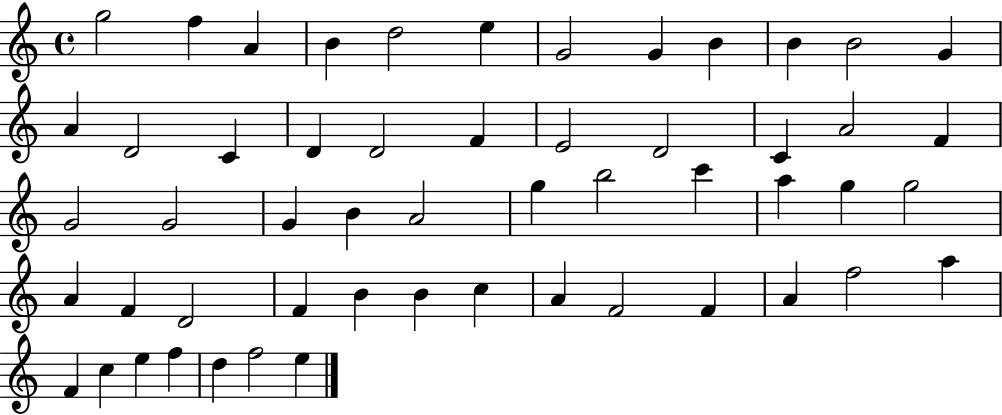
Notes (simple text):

G5/h F5/q A4/q B4/q D5/h E5/q G4/h G4/q B4/q B4/q B4/h G4/q A4/q D4/h C4/q D4/q D4/h F4/q E4/h D4/h C4/q A4/h F4/q G4/h G4/h G4/q B4/q A4/h G5/q B5/h C6/q A5/q G5/q G5/h A4/q F4/q D4/h F4/q B4/q B4/q C5/q A4/q F4/h F4/q A4/q F5/h A5/q F4/q C5/q E5/q F5/q D5/q F5/h E5/q